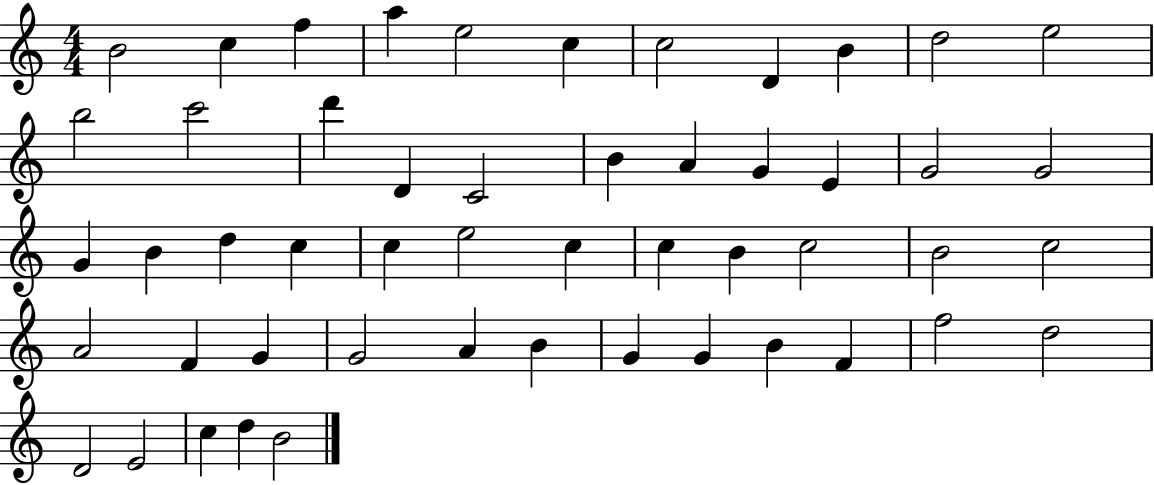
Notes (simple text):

B4/h C5/q F5/q A5/q E5/h C5/q C5/h D4/q B4/q D5/h E5/h B5/h C6/h D6/q D4/q C4/h B4/q A4/q G4/q E4/q G4/h G4/h G4/q B4/q D5/q C5/q C5/q E5/h C5/q C5/q B4/q C5/h B4/h C5/h A4/h F4/q G4/q G4/h A4/q B4/q G4/q G4/q B4/q F4/q F5/h D5/h D4/h E4/h C5/q D5/q B4/h